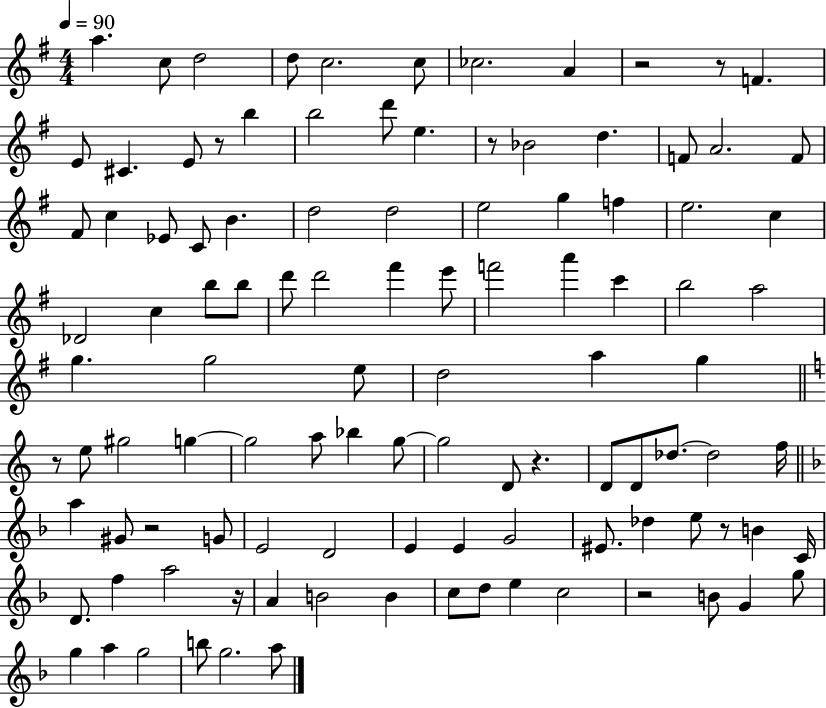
{
  \clef treble
  \numericTimeSignature
  \time 4/4
  \key g \major
  \tempo 4 = 90
  a''4. c''8 d''2 | d''8 c''2. c''8 | ces''2. a'4 | r2 r8 f'4. | \break e'8 cis'4. e'8 r8 b''4 | b''2 d'''8 e''4. | r8 bes'2 d''4. | f'8 a'2. f'8 | \break fis'8 c''4 ees'8 c'8 b'4. | d''2 d''2 | e''2 g''4 f''4 | e''2. c''4 | \break des'2 c''4 b''8 b''8 | d'''8 d'''2 fis'''4 e'''8 | f'''2 a'''4 c'''4 | b''2 a''2 | \break g''4. g''2 e''8 | d''2 a''4 g''4 | \bar "||" \break \key a \minor r8 e''8 gis''2 g''4~ | g''2 a''8 bes''4 g''8~ | g''2 d'8 r4. | d'8 d'8 des''8.~ des''2 f''16 | \break \bar "||" \break \key f \major a''4 gis'8 r2 g'8 | e'2 d'2 | e'4 e'4 g'2 | eis'8. des''4 e''8 r8 b'4 c'16 | \break d'8. f''4 a''2 r16 | a'4 b'2 b'4 | c''8 d''8 e''4 c''2 | r2 b'8 g'4 g''8 | \break g''4 a''4 g''2 | b''8 g''2. a''8 | \bar "|."
}